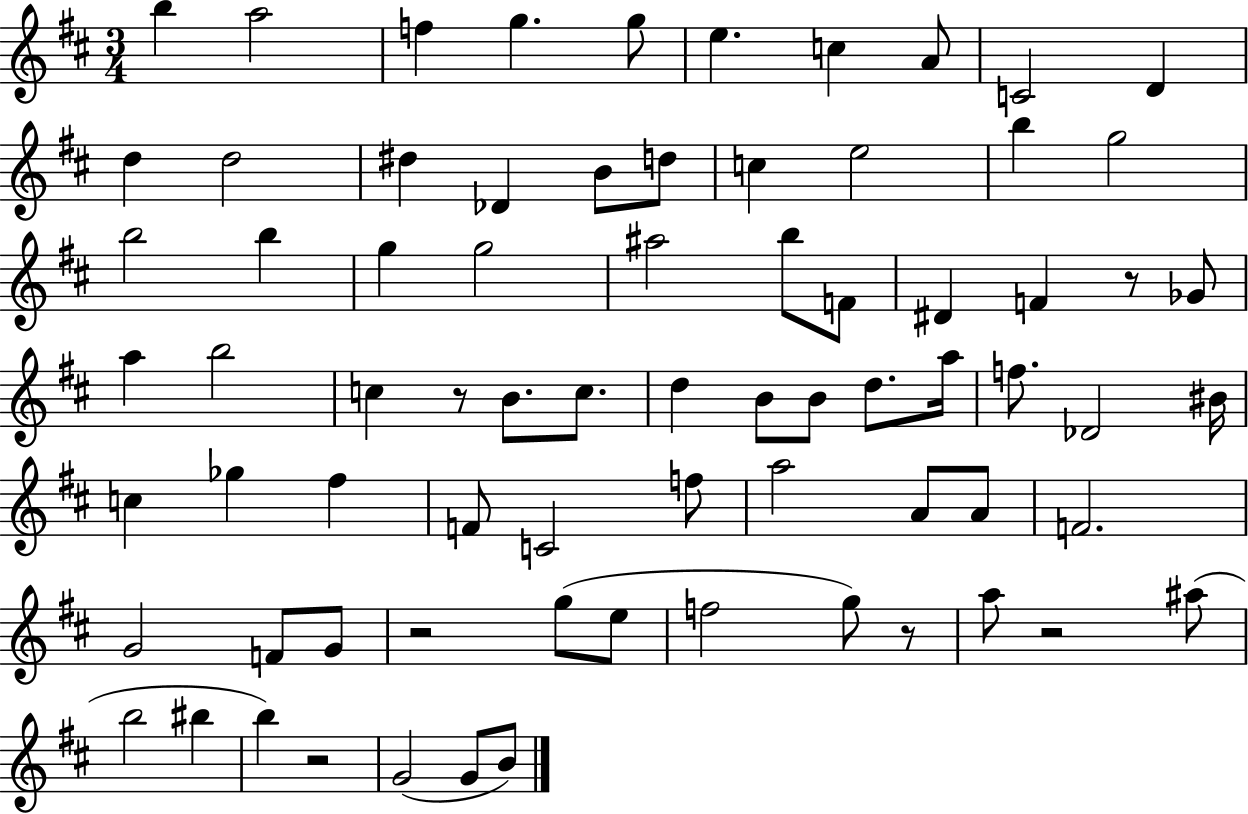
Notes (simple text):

B5/q A5/h F5/q G5/q. G5/e E5/q. C5/q A4/e C4/h D4/q D5/q D5/h D#5/q Db4/q B4/e D5/e C5/q E5/h B5/q G5/h B5/h B5/q G5/q G5/h A#5/h B5/e F4/e D#4/q F4/q R/e Gb4/e A5/q B5/h C5/q R/e B4/e. C5/e. D5/q B4/e B4/e D5/e. A5/s F5/e. Db4/h B#4/s C5/q Gb5/q F#5/q F4/e C4/h F5/e A5/h A4/e A4/e F4/h. G4/h F4/e G4/e R/h G5/e E5/e F5/h G5/e R/e A5/e R/h A#5/e B5/h B#5/q B5/q R/h G4/h G4/e B4/e